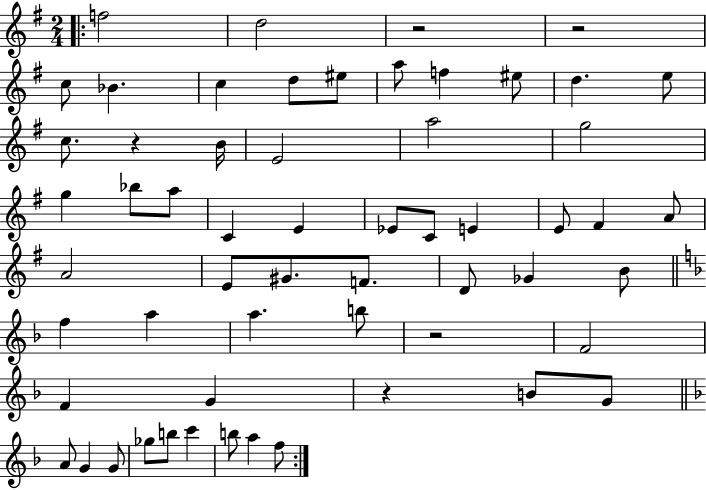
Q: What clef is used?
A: treble